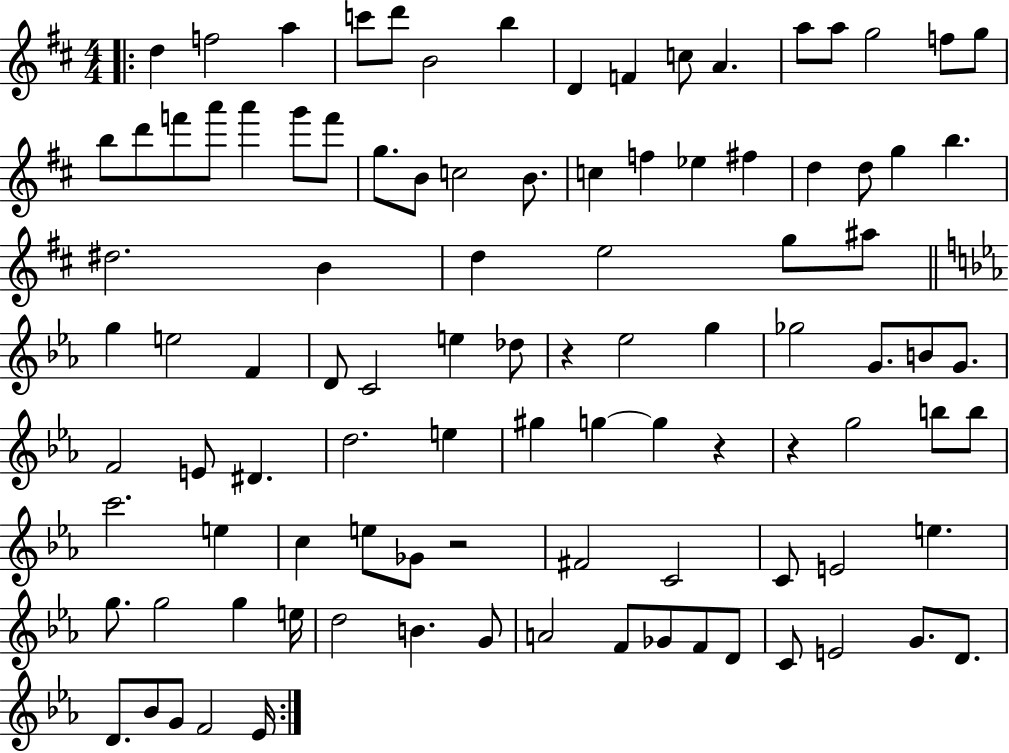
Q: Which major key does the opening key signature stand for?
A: D major